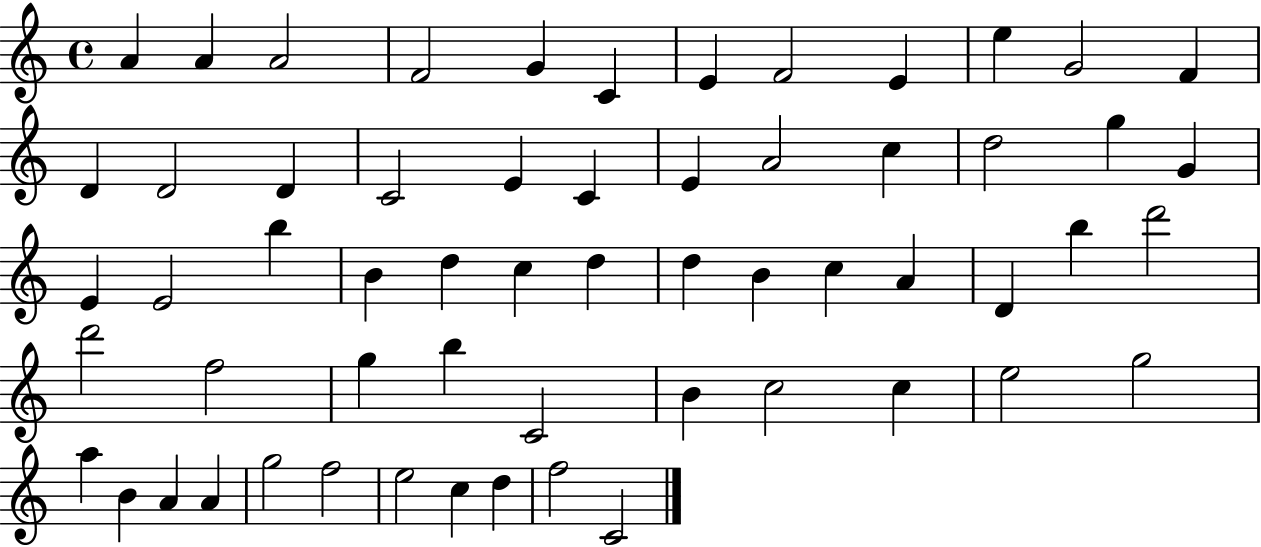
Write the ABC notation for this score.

X:1
T:
M:C
L:1/8
K:C
A2 A2 A4 | F4 G2 C2 | E2 F4 E2 | e2 G4 F2 |
D2 D4 D2 | C4 E2 C2 | E2 A4 c2 | d4 g2 G2 |
E2 E4 b2 | B2 d2 c2 d2 | d2 B2 c2 A2 | D2 b2 d'4 |
d'4 f4 | g2 b2 C4 | B2 c4 c2 | e4 g4 |
a2 B2 A2 A2 | g4 f4 | e4 c2 d2 | f4 C4 |]